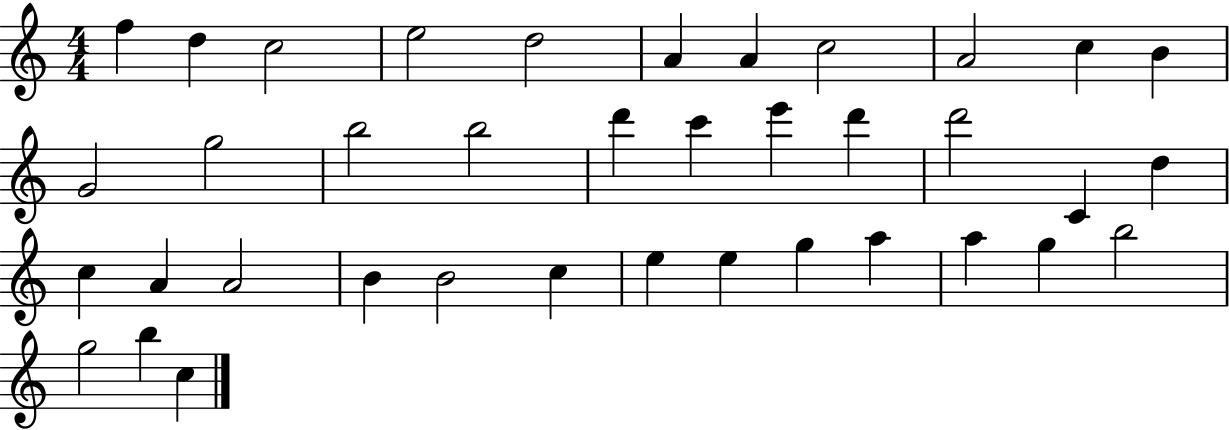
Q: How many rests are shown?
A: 0